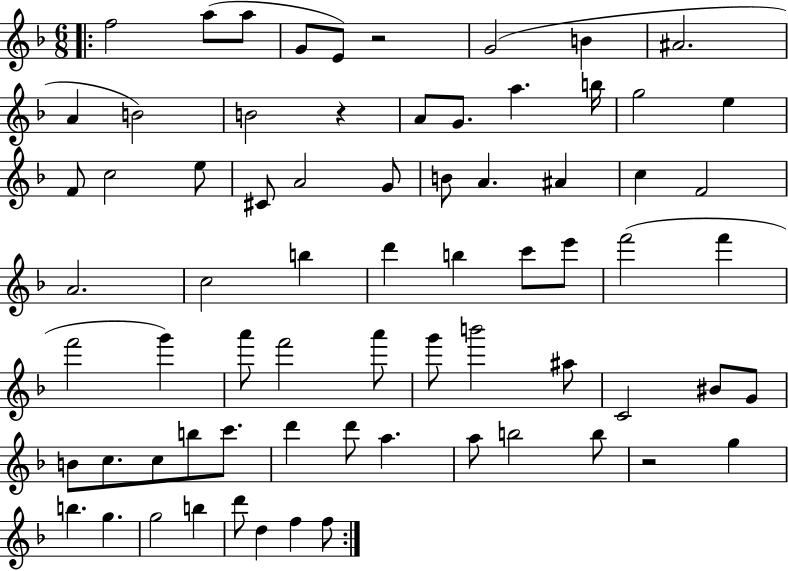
F5/h A5/e A5/e G4/e E4/e R/h G4/h B4/q A#4/h. A4/q B4/h B4/h R/q A4/e G4/e. A5/q. B5/s G5/h E5/q F4/e C5/h E5/e C#4/e A4/h G4/e B4/e A4/q. A#4/q C5/q F4/h A4/h. C5/h B5/q D6/q B5/q C6/e E6/e F6/h F6/q F6/h G6/q A6/e F6/h A6/e G6/e B6/h A#5/e C4/h B#4/e G4/e B4/e C5/e. C5/e B5/e C6/e. D6/q D6/e A5/q. A5/e B5/h B5/e R/h G5/q B5/q. G5/q. G5/h B5/q D6/e D5/q F5/q F5/e